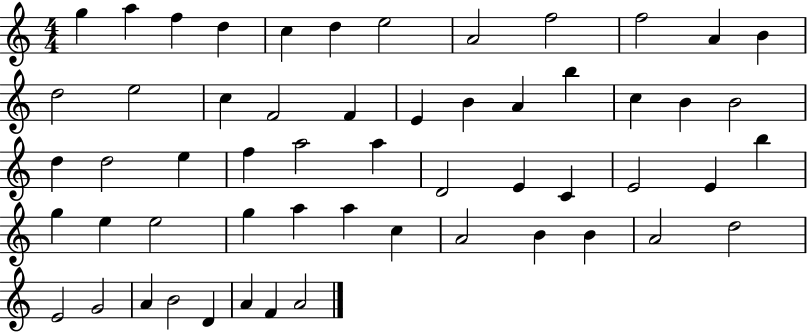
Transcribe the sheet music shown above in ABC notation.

X:1
T:
M:4/4
L:1/8
K:C
g2 a2 f2 d2 | c2 d2 e4 | A4 f4 | f4 A2 B2 |
d4 e4 | c2 F4 F2 | E2 B2 A2 b2 | c2 B2 B4 |
d2 d4 e2 | f2 a4 a2 | D4 E2 C2 | E4 E2 b2 |
g2 e2 e4 | g2 a2 a2 c2 | A4 B2 B2 | A4 d4 |
E4 G4 | A2 B4 D2 | A2 F2 A4 |]